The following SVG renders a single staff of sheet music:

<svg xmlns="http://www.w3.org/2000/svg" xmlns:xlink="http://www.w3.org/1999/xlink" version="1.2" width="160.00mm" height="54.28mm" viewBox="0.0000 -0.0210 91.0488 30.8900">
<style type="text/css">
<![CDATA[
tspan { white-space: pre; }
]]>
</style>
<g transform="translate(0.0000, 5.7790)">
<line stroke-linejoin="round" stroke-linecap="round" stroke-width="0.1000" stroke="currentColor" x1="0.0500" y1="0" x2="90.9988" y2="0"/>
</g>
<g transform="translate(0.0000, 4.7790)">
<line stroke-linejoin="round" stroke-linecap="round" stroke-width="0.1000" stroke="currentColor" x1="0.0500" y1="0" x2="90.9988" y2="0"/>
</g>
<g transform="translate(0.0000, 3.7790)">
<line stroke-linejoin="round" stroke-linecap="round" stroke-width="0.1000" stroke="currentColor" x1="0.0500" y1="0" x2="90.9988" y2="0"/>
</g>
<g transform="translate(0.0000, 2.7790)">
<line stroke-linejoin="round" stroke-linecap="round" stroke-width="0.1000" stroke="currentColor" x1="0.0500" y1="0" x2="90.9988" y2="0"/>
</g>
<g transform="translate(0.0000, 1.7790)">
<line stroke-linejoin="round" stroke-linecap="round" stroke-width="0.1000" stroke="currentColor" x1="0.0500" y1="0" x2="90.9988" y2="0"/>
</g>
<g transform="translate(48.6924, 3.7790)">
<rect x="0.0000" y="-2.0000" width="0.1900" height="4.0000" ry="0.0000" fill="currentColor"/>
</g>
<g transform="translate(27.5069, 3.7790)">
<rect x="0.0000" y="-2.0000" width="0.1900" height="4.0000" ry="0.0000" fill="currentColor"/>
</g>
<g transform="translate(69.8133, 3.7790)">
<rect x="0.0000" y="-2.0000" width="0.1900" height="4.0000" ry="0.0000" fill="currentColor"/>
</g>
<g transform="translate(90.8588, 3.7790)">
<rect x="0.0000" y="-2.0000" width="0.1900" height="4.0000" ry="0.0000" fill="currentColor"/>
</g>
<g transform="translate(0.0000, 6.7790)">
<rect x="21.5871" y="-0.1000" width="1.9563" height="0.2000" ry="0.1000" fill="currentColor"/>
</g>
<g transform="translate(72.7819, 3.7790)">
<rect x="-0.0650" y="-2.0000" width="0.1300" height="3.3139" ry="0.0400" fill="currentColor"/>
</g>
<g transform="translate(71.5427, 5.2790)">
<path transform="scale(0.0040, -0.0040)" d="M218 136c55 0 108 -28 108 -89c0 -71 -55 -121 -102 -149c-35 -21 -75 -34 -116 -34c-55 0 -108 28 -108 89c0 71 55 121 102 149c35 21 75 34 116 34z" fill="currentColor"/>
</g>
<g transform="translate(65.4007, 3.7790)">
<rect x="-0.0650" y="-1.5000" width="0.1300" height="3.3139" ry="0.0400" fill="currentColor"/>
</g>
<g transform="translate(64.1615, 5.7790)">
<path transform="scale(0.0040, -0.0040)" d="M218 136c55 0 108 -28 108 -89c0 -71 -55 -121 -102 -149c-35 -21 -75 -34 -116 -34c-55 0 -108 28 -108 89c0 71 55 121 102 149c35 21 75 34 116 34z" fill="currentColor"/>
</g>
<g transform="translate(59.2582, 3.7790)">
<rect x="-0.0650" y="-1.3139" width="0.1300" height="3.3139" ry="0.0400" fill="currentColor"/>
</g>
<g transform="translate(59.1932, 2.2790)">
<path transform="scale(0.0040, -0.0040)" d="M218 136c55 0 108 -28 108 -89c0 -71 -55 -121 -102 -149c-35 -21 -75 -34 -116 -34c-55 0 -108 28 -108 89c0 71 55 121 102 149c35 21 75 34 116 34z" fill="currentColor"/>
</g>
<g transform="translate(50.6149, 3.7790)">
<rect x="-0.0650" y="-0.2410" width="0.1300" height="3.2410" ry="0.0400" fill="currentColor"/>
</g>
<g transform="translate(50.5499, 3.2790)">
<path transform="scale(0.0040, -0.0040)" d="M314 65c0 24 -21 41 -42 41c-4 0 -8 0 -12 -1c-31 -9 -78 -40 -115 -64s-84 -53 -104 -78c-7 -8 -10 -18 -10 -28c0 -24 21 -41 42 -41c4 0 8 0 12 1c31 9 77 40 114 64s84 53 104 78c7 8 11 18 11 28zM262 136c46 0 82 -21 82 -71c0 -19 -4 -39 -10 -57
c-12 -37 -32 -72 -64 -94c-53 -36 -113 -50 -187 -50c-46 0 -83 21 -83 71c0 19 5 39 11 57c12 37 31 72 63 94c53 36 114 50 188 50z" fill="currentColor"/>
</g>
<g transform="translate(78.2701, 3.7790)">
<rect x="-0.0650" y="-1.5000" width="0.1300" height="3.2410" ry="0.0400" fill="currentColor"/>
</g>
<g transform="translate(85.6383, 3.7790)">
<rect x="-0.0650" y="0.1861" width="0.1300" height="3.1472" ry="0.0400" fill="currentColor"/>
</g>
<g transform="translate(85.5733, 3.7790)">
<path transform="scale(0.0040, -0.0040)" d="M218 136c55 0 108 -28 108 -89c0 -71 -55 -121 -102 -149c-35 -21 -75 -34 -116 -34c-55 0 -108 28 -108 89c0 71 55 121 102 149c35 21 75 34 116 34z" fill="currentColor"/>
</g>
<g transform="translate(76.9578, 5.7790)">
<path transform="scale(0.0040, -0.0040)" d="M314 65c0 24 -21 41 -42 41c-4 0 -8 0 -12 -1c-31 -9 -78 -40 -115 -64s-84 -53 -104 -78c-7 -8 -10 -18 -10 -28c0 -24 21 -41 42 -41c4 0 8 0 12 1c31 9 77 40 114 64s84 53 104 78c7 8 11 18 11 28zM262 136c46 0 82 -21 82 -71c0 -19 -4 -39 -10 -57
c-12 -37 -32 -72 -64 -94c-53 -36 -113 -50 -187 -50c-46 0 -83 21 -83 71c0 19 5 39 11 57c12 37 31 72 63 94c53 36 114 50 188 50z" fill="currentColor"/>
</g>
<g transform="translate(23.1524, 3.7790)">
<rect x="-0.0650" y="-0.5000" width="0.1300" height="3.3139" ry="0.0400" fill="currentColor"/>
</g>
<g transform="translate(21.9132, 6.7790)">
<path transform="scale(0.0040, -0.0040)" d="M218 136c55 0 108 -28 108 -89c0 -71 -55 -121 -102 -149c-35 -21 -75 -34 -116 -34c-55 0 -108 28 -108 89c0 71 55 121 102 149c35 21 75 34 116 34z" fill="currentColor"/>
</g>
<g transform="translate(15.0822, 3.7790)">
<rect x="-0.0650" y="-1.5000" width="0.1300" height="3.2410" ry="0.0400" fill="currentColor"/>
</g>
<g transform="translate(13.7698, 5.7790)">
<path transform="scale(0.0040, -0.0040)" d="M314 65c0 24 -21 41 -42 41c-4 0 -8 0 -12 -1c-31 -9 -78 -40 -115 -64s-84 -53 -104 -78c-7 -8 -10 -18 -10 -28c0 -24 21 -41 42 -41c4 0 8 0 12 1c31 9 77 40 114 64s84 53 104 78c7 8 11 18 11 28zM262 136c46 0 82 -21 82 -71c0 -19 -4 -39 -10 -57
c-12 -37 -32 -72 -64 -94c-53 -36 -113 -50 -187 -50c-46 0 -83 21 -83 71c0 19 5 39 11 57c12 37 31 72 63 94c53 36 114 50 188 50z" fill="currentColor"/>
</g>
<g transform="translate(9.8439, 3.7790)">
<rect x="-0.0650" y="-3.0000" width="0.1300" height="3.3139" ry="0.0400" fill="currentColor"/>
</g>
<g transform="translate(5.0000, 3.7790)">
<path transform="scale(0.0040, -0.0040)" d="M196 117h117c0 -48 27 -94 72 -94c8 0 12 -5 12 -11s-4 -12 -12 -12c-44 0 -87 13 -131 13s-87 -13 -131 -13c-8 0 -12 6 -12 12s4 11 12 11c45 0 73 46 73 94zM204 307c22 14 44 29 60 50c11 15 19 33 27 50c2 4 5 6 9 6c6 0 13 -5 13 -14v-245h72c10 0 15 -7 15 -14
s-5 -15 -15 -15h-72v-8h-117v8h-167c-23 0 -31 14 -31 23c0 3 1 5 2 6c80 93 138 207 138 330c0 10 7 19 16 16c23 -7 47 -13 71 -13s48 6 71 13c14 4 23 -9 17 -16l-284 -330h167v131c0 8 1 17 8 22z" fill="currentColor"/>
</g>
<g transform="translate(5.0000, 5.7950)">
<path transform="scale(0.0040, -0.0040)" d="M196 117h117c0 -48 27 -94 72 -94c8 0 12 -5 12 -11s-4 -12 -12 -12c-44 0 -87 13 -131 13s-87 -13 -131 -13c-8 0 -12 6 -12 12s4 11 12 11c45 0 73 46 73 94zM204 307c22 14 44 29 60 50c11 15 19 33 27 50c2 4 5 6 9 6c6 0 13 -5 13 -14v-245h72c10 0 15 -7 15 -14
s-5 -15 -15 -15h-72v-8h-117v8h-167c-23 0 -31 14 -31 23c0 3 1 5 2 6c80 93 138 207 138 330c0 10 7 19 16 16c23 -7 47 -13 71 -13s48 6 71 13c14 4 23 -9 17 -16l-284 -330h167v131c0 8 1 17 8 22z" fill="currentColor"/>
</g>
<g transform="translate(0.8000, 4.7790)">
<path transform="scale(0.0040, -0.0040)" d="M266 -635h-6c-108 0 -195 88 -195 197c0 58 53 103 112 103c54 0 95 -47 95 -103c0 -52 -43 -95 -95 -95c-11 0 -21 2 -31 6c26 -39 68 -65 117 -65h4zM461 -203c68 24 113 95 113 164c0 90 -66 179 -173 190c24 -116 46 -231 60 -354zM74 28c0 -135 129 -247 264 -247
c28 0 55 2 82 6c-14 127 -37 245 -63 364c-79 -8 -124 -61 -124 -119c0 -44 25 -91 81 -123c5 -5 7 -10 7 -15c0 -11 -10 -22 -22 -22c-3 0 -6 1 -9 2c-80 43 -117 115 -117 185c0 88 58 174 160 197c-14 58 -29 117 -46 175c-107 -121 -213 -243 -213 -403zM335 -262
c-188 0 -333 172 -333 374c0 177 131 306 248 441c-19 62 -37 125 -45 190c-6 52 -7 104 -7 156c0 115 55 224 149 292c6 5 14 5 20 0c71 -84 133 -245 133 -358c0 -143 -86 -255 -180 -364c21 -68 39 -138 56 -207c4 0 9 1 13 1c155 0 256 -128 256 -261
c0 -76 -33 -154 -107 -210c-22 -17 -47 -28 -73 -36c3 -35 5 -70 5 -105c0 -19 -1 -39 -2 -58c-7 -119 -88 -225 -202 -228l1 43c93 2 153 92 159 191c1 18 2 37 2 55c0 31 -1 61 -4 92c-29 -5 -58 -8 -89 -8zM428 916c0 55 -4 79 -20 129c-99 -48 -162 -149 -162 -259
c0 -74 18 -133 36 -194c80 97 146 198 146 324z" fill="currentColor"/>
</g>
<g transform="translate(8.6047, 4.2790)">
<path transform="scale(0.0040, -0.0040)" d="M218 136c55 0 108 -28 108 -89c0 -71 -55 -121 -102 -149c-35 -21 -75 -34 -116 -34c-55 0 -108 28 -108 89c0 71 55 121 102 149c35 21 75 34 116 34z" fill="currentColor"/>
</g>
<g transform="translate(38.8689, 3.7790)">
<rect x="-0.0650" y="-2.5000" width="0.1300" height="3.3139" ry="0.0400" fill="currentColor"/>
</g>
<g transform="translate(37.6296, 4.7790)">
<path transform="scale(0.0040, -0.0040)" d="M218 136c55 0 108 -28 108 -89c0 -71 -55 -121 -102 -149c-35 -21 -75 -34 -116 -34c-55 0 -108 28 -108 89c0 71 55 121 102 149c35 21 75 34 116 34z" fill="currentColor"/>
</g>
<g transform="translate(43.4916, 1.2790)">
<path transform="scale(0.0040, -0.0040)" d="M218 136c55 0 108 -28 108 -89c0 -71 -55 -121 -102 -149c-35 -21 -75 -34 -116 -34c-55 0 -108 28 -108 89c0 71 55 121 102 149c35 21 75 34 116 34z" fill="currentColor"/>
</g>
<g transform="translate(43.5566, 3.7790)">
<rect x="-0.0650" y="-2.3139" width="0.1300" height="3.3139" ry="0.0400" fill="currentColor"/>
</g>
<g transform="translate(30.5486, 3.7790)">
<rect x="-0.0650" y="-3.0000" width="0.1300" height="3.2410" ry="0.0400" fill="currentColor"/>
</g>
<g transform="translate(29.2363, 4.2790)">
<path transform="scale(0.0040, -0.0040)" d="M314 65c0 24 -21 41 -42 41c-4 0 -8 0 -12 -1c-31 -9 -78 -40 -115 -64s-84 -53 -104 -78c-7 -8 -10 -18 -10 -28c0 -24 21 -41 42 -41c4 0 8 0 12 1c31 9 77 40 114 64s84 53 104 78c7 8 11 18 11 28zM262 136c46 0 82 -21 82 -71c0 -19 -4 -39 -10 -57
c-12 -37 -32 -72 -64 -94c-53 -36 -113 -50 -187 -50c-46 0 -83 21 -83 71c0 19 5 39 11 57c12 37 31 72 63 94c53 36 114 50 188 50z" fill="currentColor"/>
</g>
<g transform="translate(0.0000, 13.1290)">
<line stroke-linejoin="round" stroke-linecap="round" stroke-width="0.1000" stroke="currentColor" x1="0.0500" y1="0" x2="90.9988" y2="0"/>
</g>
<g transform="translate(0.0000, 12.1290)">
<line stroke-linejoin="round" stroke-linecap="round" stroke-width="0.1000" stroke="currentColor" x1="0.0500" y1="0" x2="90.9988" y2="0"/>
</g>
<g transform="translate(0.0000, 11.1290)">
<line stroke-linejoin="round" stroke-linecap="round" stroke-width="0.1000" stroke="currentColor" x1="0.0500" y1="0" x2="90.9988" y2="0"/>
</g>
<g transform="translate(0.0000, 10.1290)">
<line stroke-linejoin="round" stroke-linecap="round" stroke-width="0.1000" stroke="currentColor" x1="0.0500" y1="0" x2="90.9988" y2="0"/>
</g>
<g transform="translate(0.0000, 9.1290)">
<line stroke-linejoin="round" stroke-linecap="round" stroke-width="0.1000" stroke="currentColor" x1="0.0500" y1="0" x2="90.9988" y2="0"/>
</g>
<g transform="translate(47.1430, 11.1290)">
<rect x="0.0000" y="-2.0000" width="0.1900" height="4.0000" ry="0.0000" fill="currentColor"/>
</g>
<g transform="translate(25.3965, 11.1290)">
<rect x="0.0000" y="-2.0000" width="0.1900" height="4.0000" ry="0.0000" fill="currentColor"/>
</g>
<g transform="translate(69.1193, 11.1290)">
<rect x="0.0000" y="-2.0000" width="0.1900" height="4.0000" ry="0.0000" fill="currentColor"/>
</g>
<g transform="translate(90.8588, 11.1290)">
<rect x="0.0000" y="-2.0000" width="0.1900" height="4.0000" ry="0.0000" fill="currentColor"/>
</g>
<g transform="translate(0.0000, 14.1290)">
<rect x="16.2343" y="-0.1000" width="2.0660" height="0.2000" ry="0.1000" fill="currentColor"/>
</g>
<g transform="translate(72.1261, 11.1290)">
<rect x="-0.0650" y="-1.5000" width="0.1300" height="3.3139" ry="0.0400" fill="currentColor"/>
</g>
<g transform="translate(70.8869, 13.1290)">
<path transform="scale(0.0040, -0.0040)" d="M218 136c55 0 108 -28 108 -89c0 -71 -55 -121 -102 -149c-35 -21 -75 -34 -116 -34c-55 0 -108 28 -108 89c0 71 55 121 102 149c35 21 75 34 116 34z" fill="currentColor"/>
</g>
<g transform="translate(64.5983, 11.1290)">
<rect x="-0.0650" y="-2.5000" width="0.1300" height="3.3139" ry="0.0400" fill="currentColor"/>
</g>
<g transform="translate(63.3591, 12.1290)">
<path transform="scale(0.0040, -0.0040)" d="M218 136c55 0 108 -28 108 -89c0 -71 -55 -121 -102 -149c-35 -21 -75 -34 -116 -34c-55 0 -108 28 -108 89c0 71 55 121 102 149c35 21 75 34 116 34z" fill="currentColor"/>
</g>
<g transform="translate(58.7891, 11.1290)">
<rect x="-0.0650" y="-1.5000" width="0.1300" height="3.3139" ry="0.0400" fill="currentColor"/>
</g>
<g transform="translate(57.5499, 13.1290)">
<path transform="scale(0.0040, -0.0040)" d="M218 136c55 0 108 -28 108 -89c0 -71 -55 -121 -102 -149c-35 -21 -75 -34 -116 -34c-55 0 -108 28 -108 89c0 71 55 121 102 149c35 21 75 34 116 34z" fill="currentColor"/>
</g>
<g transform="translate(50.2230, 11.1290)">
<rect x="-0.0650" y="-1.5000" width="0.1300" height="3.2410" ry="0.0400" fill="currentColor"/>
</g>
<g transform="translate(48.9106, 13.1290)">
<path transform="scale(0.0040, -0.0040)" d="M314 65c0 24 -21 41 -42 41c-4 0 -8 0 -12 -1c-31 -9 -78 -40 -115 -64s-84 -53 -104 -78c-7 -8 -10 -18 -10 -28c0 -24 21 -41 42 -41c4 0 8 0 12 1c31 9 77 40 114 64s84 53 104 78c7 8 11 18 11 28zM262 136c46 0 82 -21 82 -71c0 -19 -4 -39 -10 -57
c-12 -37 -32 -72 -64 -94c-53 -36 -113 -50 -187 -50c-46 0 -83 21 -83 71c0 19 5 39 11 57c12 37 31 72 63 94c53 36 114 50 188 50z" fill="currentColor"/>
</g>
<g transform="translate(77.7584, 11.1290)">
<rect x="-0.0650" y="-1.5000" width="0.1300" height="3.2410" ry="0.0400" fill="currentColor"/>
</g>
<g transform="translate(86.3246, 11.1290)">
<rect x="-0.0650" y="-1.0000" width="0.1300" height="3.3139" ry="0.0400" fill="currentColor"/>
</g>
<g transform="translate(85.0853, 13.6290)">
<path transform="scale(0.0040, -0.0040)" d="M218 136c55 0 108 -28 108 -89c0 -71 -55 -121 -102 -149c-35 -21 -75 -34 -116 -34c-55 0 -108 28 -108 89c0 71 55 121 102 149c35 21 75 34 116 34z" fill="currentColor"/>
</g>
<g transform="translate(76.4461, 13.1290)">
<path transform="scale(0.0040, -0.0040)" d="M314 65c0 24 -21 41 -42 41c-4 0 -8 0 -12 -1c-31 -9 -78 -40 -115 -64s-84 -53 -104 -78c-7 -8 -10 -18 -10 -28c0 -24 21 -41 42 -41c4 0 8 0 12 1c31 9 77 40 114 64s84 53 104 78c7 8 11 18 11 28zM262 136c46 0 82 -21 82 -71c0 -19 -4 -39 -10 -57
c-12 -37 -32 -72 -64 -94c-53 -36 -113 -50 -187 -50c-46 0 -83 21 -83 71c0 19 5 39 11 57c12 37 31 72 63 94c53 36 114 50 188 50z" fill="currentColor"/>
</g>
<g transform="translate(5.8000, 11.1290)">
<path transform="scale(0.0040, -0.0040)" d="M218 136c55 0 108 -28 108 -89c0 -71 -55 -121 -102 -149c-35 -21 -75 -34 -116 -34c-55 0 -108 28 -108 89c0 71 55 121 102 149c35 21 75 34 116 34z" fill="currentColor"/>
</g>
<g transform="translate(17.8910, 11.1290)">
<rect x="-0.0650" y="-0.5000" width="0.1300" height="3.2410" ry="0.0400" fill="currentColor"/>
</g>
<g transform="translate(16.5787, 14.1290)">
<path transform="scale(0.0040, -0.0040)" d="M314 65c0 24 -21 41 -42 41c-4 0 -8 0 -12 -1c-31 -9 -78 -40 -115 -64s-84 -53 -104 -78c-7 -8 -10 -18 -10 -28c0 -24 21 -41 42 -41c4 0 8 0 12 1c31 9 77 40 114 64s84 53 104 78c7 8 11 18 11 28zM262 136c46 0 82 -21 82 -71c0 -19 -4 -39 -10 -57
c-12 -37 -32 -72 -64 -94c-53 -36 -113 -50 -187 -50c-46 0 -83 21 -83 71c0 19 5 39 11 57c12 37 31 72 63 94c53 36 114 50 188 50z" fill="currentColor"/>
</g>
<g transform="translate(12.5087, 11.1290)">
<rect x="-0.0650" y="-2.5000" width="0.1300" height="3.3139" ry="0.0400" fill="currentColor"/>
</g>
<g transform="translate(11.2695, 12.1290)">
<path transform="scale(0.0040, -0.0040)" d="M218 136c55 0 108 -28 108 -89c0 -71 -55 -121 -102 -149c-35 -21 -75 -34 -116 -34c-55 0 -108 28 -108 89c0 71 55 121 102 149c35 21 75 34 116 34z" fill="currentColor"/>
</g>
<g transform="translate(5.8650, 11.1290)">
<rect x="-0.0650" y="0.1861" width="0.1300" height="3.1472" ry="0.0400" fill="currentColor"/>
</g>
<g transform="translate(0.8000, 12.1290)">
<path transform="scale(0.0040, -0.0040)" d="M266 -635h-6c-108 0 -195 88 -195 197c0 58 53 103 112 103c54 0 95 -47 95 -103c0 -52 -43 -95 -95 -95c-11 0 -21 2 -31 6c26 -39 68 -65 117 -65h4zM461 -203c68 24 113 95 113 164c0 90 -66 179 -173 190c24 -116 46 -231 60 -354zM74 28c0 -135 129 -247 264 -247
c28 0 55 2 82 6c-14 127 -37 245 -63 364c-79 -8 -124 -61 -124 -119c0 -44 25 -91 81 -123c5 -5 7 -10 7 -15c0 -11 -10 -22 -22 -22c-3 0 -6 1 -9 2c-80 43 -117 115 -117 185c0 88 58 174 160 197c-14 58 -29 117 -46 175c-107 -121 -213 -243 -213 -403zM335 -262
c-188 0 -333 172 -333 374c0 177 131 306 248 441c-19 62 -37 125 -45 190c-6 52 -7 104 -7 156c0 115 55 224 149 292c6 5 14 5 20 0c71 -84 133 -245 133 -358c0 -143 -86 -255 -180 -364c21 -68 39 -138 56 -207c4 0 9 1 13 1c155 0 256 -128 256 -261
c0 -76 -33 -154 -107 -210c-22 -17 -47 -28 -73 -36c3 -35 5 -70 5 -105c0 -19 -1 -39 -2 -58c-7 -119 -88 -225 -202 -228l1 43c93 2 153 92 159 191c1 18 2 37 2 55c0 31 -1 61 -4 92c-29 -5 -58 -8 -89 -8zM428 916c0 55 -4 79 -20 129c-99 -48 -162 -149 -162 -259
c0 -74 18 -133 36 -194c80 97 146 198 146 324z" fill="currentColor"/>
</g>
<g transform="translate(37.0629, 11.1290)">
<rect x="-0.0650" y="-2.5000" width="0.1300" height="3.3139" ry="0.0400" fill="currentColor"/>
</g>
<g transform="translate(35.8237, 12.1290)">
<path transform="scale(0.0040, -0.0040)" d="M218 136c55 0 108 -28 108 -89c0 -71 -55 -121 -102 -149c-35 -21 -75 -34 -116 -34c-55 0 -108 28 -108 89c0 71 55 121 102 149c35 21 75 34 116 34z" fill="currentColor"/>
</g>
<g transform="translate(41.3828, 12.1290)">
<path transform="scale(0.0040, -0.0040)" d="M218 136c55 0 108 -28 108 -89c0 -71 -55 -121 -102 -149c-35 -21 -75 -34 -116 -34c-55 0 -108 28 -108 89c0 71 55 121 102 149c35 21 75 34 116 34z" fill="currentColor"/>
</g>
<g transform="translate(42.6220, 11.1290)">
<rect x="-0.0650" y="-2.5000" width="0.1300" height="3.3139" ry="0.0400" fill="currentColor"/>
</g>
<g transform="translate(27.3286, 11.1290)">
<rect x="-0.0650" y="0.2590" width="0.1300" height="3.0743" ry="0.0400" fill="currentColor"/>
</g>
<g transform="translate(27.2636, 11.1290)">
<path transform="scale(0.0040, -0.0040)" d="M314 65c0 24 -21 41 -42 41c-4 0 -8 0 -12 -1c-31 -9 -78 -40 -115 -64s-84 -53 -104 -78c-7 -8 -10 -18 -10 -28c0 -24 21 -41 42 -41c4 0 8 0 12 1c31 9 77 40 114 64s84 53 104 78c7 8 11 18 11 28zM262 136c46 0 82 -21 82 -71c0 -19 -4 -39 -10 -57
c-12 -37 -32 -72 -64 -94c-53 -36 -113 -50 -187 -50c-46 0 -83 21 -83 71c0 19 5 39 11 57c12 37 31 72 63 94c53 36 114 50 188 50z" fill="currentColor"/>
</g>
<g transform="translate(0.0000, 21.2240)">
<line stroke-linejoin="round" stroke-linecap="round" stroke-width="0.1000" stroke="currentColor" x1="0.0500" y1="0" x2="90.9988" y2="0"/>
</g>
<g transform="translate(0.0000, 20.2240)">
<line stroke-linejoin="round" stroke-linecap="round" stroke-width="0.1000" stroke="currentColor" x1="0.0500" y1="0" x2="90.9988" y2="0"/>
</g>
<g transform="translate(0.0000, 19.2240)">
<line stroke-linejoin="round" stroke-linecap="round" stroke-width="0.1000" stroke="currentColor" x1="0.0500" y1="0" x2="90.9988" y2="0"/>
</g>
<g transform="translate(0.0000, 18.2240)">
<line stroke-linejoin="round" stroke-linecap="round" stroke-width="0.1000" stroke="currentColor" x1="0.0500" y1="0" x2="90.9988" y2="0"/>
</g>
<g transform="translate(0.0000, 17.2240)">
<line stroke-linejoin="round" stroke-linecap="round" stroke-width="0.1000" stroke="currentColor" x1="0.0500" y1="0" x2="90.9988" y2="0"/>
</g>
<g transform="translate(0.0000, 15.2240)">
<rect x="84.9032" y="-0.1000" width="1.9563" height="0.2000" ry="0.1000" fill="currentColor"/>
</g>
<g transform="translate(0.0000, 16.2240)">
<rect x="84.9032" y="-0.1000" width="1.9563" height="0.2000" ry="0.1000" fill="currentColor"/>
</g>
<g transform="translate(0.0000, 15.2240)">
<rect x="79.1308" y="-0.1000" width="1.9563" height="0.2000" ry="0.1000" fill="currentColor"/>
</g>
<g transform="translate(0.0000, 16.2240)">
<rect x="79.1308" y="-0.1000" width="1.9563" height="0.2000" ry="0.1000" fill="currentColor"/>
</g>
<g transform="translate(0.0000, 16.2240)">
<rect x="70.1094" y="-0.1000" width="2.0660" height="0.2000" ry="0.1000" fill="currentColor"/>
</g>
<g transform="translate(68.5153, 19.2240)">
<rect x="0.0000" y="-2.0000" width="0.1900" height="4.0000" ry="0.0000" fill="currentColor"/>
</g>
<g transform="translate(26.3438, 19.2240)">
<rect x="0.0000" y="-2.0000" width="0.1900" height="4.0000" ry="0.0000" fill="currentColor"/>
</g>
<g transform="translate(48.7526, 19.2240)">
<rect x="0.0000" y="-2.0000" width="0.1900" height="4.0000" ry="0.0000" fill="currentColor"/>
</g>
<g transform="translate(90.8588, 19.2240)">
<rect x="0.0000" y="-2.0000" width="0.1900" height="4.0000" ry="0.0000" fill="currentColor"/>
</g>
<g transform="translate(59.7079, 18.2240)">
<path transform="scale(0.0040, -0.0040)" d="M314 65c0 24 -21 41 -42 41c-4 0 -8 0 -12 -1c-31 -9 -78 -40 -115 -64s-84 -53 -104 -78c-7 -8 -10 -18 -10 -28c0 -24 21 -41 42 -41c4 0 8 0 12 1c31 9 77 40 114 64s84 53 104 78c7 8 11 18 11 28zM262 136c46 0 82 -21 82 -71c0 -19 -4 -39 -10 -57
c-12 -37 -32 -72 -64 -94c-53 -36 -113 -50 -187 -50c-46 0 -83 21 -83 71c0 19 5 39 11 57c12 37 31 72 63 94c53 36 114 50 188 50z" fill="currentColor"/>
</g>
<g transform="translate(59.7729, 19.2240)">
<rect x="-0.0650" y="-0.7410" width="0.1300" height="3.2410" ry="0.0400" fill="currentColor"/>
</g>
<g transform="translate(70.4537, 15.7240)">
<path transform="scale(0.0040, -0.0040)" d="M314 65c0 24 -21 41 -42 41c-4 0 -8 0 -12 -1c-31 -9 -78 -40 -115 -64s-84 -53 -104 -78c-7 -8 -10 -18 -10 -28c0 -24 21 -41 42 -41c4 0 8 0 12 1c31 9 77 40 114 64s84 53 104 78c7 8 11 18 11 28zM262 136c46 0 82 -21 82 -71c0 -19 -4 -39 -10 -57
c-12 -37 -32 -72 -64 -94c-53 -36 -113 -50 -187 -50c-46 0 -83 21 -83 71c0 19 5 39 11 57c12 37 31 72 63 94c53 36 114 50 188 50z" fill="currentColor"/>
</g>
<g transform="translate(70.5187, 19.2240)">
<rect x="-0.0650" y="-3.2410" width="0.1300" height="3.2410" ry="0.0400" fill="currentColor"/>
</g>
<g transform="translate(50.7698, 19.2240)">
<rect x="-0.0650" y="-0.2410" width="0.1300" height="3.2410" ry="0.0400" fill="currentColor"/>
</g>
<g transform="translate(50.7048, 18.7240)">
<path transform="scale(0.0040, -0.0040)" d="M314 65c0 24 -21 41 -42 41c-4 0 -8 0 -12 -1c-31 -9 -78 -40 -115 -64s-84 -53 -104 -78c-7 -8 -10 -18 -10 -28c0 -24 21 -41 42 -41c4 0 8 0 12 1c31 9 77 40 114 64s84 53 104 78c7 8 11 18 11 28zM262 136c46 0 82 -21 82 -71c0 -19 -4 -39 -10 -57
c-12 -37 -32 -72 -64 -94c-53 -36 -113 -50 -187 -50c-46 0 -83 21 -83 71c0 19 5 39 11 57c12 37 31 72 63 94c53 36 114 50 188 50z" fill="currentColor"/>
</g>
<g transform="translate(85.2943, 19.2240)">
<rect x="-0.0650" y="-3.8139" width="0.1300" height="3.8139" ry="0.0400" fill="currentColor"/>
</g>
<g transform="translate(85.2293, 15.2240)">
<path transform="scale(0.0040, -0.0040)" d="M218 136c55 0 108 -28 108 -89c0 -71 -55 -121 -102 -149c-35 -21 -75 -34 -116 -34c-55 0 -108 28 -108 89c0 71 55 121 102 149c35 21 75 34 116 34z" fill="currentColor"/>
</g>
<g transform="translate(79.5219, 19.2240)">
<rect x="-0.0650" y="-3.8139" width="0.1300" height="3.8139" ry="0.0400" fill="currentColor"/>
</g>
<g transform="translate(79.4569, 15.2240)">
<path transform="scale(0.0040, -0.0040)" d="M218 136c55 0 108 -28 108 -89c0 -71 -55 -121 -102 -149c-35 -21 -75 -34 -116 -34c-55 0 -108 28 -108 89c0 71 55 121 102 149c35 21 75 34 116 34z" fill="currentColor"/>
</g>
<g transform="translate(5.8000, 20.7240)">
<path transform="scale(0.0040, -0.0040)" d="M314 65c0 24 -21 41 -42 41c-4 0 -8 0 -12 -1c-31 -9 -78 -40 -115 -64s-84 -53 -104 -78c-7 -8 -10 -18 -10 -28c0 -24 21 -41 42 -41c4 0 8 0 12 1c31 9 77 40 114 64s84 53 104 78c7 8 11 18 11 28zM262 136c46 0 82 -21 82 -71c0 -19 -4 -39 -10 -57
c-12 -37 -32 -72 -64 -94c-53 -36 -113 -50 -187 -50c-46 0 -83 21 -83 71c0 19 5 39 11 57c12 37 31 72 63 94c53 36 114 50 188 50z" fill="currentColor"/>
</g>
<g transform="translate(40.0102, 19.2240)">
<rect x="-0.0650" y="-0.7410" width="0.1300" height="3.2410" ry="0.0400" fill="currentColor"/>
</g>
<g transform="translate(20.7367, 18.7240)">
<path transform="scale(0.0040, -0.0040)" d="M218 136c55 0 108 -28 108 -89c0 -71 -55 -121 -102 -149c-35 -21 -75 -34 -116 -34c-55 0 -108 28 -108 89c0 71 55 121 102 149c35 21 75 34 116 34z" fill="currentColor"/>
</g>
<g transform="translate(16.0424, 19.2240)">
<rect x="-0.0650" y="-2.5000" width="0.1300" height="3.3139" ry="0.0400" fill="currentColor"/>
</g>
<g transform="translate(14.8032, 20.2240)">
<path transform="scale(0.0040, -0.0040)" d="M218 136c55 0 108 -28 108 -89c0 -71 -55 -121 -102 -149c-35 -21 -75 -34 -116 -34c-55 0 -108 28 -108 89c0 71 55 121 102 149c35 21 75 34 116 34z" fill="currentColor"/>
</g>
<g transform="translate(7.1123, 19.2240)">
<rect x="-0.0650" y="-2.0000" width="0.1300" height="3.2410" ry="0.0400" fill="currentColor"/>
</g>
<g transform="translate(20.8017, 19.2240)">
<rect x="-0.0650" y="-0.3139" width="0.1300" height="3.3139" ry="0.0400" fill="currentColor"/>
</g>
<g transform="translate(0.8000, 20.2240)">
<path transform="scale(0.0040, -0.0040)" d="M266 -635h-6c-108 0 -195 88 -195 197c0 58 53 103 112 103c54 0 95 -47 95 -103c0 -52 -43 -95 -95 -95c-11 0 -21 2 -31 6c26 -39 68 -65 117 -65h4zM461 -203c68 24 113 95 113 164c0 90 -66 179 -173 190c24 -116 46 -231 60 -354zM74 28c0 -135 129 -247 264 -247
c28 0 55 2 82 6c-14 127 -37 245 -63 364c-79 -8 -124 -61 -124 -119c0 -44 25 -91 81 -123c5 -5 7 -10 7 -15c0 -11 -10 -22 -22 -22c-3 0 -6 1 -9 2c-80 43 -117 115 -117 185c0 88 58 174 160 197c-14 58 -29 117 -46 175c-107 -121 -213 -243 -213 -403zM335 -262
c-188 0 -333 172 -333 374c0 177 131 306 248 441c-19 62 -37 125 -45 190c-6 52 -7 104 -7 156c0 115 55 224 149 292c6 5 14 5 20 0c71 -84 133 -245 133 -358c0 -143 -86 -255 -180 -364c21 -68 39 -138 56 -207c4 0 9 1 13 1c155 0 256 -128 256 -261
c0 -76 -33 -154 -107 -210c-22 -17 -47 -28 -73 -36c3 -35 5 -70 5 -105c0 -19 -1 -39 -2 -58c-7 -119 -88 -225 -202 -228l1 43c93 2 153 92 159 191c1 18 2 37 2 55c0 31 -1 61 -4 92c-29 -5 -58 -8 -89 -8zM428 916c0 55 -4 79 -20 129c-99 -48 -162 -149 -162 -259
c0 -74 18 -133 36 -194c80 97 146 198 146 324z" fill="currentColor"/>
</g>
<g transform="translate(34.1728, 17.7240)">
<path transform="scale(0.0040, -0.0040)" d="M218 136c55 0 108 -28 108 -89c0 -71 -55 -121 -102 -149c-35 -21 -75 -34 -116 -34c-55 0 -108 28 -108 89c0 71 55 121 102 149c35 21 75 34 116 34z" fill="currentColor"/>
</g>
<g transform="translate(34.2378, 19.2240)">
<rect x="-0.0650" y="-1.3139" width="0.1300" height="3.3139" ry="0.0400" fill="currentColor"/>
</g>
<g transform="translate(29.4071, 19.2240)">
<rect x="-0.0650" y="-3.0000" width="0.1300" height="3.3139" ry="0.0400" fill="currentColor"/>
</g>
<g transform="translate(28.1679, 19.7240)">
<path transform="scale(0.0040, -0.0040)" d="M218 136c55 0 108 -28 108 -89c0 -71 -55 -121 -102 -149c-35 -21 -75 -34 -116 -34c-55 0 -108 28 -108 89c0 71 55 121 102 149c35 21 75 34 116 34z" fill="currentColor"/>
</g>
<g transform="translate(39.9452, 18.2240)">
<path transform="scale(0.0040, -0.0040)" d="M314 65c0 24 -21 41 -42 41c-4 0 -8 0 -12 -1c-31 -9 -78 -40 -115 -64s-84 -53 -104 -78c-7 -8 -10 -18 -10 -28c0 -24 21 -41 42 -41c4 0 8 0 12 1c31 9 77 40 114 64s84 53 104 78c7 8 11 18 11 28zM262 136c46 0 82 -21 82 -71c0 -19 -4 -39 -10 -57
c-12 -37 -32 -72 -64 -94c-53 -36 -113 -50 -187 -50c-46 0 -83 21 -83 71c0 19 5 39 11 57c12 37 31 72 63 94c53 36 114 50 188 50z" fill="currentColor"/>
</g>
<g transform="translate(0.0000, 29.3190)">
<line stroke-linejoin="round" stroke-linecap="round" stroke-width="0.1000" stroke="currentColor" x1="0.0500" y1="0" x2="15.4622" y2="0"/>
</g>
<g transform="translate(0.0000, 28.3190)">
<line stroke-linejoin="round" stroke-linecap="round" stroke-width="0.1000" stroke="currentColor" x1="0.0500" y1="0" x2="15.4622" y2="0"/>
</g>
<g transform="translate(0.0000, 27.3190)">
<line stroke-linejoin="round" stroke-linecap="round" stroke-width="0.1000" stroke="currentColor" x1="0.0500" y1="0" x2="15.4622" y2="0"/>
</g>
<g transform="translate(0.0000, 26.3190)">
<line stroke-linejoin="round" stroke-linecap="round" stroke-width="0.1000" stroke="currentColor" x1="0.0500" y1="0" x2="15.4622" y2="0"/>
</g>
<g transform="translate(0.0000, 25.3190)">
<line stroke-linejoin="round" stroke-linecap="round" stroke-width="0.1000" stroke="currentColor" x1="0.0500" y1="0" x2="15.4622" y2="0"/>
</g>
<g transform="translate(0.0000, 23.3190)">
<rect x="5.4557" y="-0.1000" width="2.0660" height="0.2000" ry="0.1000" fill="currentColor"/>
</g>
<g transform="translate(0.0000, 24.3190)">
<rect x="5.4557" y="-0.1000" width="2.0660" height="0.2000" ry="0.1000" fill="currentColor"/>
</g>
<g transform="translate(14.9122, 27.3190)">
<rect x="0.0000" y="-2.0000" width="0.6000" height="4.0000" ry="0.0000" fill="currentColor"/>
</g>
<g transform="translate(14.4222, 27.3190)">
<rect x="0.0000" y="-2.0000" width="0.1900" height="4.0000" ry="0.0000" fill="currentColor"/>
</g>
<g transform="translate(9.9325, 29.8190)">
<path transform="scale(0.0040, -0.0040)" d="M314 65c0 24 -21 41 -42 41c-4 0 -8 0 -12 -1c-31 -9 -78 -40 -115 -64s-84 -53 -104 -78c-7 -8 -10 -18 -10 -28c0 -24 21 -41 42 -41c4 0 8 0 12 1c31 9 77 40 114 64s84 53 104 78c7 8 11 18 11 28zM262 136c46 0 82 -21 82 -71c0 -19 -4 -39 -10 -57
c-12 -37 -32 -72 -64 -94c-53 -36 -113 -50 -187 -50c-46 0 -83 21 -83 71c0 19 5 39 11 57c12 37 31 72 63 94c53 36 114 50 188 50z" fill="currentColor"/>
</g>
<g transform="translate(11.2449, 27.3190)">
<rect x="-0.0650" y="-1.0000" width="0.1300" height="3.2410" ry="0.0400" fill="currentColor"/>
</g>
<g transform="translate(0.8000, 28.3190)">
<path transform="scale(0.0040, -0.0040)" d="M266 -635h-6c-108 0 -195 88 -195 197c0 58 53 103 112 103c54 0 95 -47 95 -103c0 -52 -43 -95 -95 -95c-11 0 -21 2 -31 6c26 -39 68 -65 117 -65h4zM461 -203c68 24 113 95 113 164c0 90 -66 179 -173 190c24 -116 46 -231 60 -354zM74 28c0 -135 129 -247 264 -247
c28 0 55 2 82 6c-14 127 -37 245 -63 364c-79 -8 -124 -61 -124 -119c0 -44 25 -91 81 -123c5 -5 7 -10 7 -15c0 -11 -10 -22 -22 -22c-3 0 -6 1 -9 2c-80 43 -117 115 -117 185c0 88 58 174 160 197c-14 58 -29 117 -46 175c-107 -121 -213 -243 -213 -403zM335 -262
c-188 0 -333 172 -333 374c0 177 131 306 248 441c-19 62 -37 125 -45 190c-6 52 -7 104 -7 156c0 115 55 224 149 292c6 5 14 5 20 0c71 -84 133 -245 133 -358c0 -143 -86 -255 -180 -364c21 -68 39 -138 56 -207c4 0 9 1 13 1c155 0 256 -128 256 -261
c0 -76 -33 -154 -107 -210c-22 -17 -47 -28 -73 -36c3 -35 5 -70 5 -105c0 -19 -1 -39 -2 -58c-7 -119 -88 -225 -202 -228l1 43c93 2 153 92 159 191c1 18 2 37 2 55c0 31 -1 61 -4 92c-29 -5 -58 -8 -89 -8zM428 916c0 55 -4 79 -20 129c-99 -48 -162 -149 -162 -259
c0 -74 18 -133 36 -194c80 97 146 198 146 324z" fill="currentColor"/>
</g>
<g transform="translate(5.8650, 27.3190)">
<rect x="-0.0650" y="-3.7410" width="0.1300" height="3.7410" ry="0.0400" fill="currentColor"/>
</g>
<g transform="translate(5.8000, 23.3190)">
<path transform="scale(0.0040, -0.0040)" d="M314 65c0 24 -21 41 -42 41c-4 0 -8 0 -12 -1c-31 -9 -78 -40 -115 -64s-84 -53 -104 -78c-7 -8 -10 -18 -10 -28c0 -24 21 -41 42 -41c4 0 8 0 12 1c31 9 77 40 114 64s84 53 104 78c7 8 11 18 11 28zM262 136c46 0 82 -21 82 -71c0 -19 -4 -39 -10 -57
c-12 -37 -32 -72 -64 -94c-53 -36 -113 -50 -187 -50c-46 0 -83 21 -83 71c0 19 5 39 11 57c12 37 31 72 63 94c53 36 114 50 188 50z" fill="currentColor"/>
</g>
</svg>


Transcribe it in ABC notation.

X:1
T:
M:4/4
L:1/8
K:C
A2 E4 C2 | A4 G2 g2 | c4 e2 E2 | F2 E4 B2 |
B2 G2 C4 | B4 G2 G2 | E4 E2 G2 | E2 E4 D2 |
F4 G2 c2 | A2 e2 d4 | c4 d4 | b4 c'2 c'2 |
c'4 D4 |]